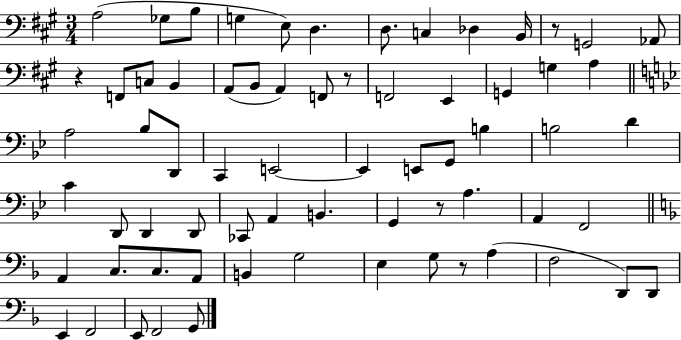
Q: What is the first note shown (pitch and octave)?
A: A3